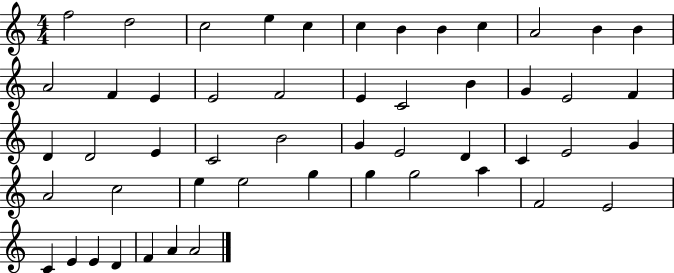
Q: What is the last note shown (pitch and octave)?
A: A4